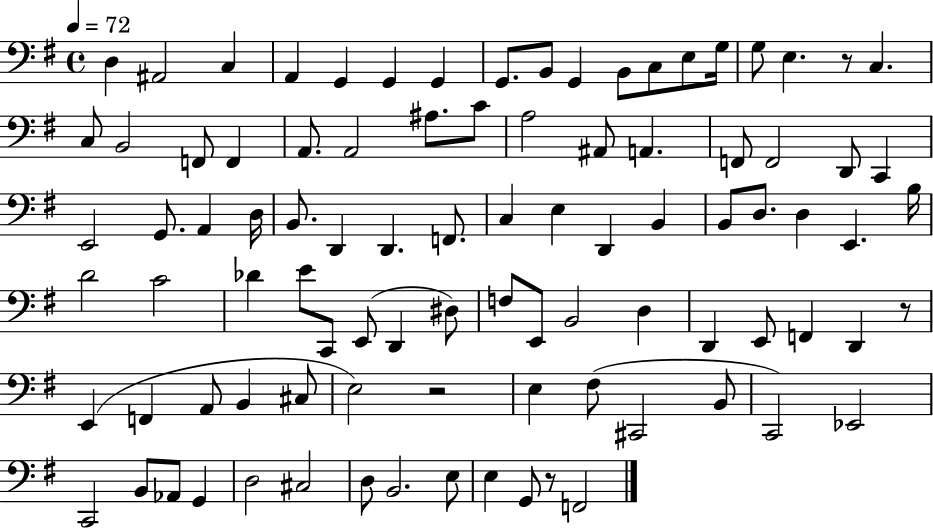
{
  \clef bass
  \time 4/4
  \defaultTimeSignature
  \key g \major
  \tempo 4 = 72
  d4 ais,2 c4 | a,4 g,4 g,4 g,4 | g,8. b,8 g,4 b,8 c8 e8 g16 | g8 e4. r8 c4. | \break c8 b,2 f,8 f,4 | a,8. a,2 ais8. c'8 | a2 ais,8 a,4. | f,8 f,2 d,8 c,4 | \break e,2 g,8. a,4 d16 | b,8. d,4 d,4. f,8. | c4 e4 d,4 b,4 | b,8 d8. d4 e,4. b16 | \break d'2 c'2 | des'4 e'8 c,8 e,8( d,4 dis8) | f8 e,8 b,2 d4 | d,4 e,8 f,4 d,4 r8 | \break e,4( f,4 a,8 b,4 cis8 | e2) r2 | e4 fis8( cis,2 b,8 | c,2) ees,2 | \break c,2 b,8 aes,8 g,4 | d2 cis2 | d8 b,2. e8 | e4 g,8 r8 f,2 | \break \bar "|."
}